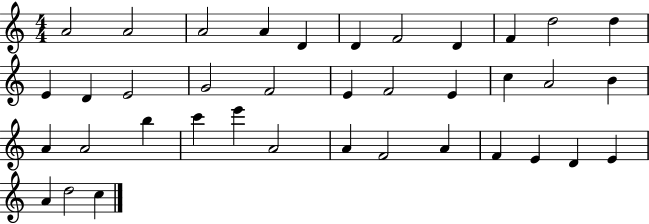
A4/h A4/h A4/h A4/q D4/q D4/q F4/h D4/q F4/q D5/h D5/q E4/q D4/q E4/h G4/h F4/h E4/q F4/h E4/q C5/q A4/h B4/q A4/q A4/h B5/q C6/q E6/q A4/h A4/q F4/h A4/q F4/q E4/q D4/q E4/q A4/q D5/h C5/q